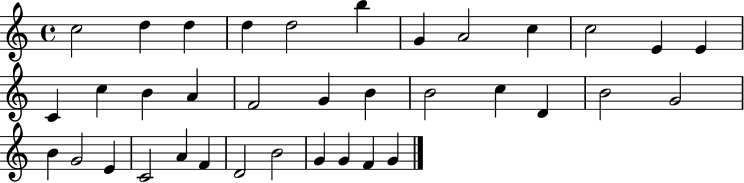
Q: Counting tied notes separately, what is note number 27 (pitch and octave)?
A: E4